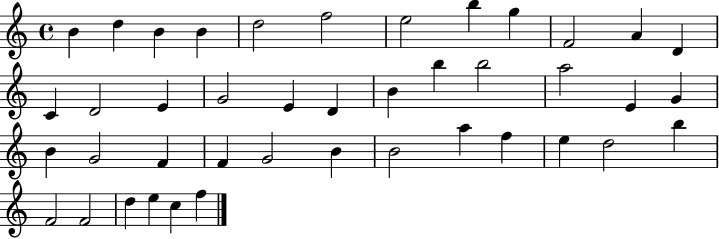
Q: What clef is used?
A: treble